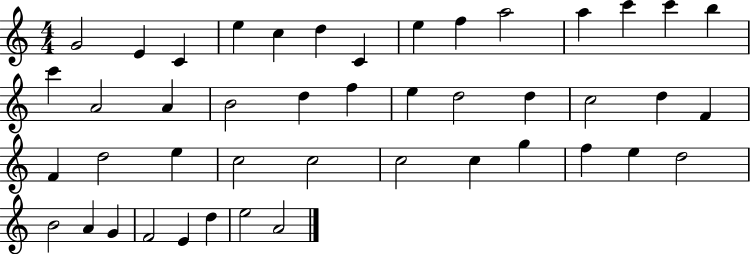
X:1
T:
M:4/4
L:1/8
K:C
G4 E2 C2 | e2 c2 d2 C2 | e2 f2 a4 | a2 c'2 c'2 b2 |
c'2 A4 A2 | B4 d2 f2 | e2 d4 d2 | c4 d2 F2 |
F2 d4 e2 | c4 c4 | c4 c2 g2 | f2 e2 d4 |
B4 A2 G2 | F4 E2 d2 | e4 A4 |]